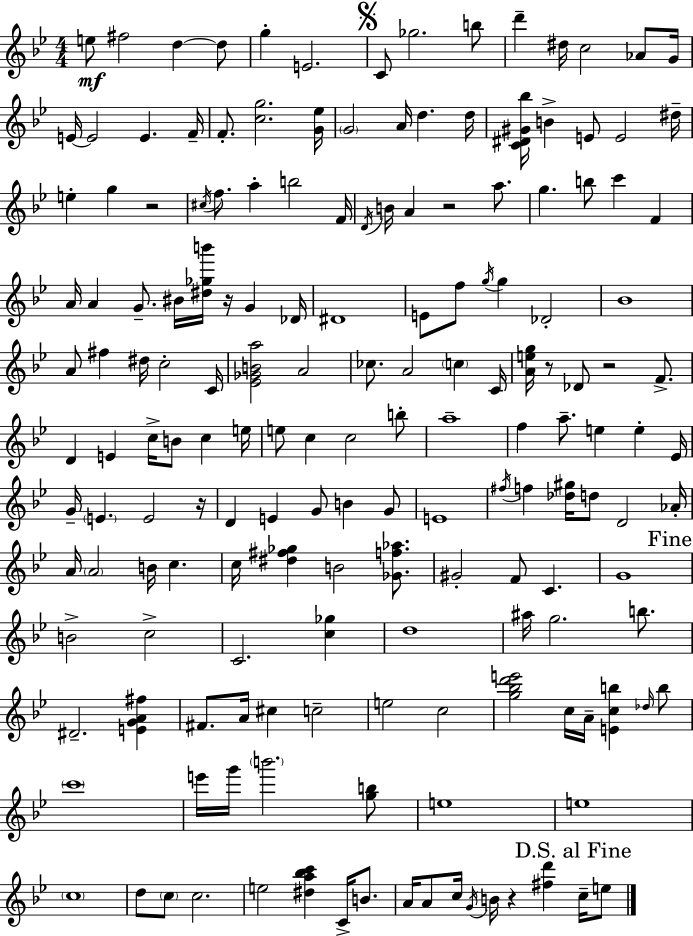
E5/e F#5/h D5/q D5/e G5/q E4/h. C4/e Gb5/h. B5/e D6/q D#5/s C5/h Ab4/e G4/s E4/s E4/h E4/q. F4/s F4/e. [C5,G5]/h. [G4,Eb5]/s G4/h A4/s D5/q. D5/s [C4,D#4,G#4,Bb5]/s B4/q E4/e E4/h D#5/s E5/q G5/q R/h {C#5/s} F5/e. A5/q B5/h F4/s {D4/s} B4/s A4/q R/h A5/e. G5/q. B5/e C6/q F4/q A4/s A4/q G4/e. B#4/s [D#5,Gb5,B6]/s R/s G4/q Db4/s D#4/w E4/e F5/e {G5/s} G5/q Db4/h Bb4/w A4/e F#5/q D#5/s C5/h C4/s [Eb4,Gb4,B4,A5]/h A4/h Cb5/e. A4/h C5/q C4/s [A4,E5,G5]/s R/e Db4/e R/h F4/e. D4/q E4/q C5/s B4/e C5/q E5/s E5/e C5/q C5/h B5/e A5/w F5/q A5/e. E5/q E5/q Eb4/s G4/s E4/q. E4/h R/s D4/q E4/q G4/e B4/q G4/e E4/w {F#5/s} F5/q [Db5,G#5]/s D5/e D4/h Ab4/s A4/s A4/h B4/s C5/q. C5/s [D#5,F#5,Gb5]/q B4/h [Gb4,F5,Ab5]/e. G#4/h F4/e C4/q. G4/w B4/h C5/h C4/h. [C5,Gb5]/q D5/w A#5/s G5/h. B5/e. D#4/h. [E4,G4,A4,F#5]/q F#4/e. A4/s C#5/q C5/h E5/h C5/h [G5,Bb5,D6,E6]/h C5/s A4/s [E4,C5,B5]/q {Db5/s} B5/e C6/w E6/s G6/s B6/h. [G5,B5]/e E5/w E5/w C5/w D5/e C5/e C5/h. E5/h [D#5,A5,Bb5,C6]/q C4/s B4/e. A4/s A4/e C5/s {G4/s} B4/s R/q [F#5,D6]/q C5/s E5/e